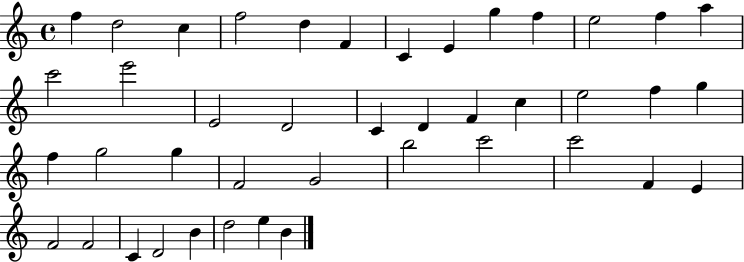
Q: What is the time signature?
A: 4/4